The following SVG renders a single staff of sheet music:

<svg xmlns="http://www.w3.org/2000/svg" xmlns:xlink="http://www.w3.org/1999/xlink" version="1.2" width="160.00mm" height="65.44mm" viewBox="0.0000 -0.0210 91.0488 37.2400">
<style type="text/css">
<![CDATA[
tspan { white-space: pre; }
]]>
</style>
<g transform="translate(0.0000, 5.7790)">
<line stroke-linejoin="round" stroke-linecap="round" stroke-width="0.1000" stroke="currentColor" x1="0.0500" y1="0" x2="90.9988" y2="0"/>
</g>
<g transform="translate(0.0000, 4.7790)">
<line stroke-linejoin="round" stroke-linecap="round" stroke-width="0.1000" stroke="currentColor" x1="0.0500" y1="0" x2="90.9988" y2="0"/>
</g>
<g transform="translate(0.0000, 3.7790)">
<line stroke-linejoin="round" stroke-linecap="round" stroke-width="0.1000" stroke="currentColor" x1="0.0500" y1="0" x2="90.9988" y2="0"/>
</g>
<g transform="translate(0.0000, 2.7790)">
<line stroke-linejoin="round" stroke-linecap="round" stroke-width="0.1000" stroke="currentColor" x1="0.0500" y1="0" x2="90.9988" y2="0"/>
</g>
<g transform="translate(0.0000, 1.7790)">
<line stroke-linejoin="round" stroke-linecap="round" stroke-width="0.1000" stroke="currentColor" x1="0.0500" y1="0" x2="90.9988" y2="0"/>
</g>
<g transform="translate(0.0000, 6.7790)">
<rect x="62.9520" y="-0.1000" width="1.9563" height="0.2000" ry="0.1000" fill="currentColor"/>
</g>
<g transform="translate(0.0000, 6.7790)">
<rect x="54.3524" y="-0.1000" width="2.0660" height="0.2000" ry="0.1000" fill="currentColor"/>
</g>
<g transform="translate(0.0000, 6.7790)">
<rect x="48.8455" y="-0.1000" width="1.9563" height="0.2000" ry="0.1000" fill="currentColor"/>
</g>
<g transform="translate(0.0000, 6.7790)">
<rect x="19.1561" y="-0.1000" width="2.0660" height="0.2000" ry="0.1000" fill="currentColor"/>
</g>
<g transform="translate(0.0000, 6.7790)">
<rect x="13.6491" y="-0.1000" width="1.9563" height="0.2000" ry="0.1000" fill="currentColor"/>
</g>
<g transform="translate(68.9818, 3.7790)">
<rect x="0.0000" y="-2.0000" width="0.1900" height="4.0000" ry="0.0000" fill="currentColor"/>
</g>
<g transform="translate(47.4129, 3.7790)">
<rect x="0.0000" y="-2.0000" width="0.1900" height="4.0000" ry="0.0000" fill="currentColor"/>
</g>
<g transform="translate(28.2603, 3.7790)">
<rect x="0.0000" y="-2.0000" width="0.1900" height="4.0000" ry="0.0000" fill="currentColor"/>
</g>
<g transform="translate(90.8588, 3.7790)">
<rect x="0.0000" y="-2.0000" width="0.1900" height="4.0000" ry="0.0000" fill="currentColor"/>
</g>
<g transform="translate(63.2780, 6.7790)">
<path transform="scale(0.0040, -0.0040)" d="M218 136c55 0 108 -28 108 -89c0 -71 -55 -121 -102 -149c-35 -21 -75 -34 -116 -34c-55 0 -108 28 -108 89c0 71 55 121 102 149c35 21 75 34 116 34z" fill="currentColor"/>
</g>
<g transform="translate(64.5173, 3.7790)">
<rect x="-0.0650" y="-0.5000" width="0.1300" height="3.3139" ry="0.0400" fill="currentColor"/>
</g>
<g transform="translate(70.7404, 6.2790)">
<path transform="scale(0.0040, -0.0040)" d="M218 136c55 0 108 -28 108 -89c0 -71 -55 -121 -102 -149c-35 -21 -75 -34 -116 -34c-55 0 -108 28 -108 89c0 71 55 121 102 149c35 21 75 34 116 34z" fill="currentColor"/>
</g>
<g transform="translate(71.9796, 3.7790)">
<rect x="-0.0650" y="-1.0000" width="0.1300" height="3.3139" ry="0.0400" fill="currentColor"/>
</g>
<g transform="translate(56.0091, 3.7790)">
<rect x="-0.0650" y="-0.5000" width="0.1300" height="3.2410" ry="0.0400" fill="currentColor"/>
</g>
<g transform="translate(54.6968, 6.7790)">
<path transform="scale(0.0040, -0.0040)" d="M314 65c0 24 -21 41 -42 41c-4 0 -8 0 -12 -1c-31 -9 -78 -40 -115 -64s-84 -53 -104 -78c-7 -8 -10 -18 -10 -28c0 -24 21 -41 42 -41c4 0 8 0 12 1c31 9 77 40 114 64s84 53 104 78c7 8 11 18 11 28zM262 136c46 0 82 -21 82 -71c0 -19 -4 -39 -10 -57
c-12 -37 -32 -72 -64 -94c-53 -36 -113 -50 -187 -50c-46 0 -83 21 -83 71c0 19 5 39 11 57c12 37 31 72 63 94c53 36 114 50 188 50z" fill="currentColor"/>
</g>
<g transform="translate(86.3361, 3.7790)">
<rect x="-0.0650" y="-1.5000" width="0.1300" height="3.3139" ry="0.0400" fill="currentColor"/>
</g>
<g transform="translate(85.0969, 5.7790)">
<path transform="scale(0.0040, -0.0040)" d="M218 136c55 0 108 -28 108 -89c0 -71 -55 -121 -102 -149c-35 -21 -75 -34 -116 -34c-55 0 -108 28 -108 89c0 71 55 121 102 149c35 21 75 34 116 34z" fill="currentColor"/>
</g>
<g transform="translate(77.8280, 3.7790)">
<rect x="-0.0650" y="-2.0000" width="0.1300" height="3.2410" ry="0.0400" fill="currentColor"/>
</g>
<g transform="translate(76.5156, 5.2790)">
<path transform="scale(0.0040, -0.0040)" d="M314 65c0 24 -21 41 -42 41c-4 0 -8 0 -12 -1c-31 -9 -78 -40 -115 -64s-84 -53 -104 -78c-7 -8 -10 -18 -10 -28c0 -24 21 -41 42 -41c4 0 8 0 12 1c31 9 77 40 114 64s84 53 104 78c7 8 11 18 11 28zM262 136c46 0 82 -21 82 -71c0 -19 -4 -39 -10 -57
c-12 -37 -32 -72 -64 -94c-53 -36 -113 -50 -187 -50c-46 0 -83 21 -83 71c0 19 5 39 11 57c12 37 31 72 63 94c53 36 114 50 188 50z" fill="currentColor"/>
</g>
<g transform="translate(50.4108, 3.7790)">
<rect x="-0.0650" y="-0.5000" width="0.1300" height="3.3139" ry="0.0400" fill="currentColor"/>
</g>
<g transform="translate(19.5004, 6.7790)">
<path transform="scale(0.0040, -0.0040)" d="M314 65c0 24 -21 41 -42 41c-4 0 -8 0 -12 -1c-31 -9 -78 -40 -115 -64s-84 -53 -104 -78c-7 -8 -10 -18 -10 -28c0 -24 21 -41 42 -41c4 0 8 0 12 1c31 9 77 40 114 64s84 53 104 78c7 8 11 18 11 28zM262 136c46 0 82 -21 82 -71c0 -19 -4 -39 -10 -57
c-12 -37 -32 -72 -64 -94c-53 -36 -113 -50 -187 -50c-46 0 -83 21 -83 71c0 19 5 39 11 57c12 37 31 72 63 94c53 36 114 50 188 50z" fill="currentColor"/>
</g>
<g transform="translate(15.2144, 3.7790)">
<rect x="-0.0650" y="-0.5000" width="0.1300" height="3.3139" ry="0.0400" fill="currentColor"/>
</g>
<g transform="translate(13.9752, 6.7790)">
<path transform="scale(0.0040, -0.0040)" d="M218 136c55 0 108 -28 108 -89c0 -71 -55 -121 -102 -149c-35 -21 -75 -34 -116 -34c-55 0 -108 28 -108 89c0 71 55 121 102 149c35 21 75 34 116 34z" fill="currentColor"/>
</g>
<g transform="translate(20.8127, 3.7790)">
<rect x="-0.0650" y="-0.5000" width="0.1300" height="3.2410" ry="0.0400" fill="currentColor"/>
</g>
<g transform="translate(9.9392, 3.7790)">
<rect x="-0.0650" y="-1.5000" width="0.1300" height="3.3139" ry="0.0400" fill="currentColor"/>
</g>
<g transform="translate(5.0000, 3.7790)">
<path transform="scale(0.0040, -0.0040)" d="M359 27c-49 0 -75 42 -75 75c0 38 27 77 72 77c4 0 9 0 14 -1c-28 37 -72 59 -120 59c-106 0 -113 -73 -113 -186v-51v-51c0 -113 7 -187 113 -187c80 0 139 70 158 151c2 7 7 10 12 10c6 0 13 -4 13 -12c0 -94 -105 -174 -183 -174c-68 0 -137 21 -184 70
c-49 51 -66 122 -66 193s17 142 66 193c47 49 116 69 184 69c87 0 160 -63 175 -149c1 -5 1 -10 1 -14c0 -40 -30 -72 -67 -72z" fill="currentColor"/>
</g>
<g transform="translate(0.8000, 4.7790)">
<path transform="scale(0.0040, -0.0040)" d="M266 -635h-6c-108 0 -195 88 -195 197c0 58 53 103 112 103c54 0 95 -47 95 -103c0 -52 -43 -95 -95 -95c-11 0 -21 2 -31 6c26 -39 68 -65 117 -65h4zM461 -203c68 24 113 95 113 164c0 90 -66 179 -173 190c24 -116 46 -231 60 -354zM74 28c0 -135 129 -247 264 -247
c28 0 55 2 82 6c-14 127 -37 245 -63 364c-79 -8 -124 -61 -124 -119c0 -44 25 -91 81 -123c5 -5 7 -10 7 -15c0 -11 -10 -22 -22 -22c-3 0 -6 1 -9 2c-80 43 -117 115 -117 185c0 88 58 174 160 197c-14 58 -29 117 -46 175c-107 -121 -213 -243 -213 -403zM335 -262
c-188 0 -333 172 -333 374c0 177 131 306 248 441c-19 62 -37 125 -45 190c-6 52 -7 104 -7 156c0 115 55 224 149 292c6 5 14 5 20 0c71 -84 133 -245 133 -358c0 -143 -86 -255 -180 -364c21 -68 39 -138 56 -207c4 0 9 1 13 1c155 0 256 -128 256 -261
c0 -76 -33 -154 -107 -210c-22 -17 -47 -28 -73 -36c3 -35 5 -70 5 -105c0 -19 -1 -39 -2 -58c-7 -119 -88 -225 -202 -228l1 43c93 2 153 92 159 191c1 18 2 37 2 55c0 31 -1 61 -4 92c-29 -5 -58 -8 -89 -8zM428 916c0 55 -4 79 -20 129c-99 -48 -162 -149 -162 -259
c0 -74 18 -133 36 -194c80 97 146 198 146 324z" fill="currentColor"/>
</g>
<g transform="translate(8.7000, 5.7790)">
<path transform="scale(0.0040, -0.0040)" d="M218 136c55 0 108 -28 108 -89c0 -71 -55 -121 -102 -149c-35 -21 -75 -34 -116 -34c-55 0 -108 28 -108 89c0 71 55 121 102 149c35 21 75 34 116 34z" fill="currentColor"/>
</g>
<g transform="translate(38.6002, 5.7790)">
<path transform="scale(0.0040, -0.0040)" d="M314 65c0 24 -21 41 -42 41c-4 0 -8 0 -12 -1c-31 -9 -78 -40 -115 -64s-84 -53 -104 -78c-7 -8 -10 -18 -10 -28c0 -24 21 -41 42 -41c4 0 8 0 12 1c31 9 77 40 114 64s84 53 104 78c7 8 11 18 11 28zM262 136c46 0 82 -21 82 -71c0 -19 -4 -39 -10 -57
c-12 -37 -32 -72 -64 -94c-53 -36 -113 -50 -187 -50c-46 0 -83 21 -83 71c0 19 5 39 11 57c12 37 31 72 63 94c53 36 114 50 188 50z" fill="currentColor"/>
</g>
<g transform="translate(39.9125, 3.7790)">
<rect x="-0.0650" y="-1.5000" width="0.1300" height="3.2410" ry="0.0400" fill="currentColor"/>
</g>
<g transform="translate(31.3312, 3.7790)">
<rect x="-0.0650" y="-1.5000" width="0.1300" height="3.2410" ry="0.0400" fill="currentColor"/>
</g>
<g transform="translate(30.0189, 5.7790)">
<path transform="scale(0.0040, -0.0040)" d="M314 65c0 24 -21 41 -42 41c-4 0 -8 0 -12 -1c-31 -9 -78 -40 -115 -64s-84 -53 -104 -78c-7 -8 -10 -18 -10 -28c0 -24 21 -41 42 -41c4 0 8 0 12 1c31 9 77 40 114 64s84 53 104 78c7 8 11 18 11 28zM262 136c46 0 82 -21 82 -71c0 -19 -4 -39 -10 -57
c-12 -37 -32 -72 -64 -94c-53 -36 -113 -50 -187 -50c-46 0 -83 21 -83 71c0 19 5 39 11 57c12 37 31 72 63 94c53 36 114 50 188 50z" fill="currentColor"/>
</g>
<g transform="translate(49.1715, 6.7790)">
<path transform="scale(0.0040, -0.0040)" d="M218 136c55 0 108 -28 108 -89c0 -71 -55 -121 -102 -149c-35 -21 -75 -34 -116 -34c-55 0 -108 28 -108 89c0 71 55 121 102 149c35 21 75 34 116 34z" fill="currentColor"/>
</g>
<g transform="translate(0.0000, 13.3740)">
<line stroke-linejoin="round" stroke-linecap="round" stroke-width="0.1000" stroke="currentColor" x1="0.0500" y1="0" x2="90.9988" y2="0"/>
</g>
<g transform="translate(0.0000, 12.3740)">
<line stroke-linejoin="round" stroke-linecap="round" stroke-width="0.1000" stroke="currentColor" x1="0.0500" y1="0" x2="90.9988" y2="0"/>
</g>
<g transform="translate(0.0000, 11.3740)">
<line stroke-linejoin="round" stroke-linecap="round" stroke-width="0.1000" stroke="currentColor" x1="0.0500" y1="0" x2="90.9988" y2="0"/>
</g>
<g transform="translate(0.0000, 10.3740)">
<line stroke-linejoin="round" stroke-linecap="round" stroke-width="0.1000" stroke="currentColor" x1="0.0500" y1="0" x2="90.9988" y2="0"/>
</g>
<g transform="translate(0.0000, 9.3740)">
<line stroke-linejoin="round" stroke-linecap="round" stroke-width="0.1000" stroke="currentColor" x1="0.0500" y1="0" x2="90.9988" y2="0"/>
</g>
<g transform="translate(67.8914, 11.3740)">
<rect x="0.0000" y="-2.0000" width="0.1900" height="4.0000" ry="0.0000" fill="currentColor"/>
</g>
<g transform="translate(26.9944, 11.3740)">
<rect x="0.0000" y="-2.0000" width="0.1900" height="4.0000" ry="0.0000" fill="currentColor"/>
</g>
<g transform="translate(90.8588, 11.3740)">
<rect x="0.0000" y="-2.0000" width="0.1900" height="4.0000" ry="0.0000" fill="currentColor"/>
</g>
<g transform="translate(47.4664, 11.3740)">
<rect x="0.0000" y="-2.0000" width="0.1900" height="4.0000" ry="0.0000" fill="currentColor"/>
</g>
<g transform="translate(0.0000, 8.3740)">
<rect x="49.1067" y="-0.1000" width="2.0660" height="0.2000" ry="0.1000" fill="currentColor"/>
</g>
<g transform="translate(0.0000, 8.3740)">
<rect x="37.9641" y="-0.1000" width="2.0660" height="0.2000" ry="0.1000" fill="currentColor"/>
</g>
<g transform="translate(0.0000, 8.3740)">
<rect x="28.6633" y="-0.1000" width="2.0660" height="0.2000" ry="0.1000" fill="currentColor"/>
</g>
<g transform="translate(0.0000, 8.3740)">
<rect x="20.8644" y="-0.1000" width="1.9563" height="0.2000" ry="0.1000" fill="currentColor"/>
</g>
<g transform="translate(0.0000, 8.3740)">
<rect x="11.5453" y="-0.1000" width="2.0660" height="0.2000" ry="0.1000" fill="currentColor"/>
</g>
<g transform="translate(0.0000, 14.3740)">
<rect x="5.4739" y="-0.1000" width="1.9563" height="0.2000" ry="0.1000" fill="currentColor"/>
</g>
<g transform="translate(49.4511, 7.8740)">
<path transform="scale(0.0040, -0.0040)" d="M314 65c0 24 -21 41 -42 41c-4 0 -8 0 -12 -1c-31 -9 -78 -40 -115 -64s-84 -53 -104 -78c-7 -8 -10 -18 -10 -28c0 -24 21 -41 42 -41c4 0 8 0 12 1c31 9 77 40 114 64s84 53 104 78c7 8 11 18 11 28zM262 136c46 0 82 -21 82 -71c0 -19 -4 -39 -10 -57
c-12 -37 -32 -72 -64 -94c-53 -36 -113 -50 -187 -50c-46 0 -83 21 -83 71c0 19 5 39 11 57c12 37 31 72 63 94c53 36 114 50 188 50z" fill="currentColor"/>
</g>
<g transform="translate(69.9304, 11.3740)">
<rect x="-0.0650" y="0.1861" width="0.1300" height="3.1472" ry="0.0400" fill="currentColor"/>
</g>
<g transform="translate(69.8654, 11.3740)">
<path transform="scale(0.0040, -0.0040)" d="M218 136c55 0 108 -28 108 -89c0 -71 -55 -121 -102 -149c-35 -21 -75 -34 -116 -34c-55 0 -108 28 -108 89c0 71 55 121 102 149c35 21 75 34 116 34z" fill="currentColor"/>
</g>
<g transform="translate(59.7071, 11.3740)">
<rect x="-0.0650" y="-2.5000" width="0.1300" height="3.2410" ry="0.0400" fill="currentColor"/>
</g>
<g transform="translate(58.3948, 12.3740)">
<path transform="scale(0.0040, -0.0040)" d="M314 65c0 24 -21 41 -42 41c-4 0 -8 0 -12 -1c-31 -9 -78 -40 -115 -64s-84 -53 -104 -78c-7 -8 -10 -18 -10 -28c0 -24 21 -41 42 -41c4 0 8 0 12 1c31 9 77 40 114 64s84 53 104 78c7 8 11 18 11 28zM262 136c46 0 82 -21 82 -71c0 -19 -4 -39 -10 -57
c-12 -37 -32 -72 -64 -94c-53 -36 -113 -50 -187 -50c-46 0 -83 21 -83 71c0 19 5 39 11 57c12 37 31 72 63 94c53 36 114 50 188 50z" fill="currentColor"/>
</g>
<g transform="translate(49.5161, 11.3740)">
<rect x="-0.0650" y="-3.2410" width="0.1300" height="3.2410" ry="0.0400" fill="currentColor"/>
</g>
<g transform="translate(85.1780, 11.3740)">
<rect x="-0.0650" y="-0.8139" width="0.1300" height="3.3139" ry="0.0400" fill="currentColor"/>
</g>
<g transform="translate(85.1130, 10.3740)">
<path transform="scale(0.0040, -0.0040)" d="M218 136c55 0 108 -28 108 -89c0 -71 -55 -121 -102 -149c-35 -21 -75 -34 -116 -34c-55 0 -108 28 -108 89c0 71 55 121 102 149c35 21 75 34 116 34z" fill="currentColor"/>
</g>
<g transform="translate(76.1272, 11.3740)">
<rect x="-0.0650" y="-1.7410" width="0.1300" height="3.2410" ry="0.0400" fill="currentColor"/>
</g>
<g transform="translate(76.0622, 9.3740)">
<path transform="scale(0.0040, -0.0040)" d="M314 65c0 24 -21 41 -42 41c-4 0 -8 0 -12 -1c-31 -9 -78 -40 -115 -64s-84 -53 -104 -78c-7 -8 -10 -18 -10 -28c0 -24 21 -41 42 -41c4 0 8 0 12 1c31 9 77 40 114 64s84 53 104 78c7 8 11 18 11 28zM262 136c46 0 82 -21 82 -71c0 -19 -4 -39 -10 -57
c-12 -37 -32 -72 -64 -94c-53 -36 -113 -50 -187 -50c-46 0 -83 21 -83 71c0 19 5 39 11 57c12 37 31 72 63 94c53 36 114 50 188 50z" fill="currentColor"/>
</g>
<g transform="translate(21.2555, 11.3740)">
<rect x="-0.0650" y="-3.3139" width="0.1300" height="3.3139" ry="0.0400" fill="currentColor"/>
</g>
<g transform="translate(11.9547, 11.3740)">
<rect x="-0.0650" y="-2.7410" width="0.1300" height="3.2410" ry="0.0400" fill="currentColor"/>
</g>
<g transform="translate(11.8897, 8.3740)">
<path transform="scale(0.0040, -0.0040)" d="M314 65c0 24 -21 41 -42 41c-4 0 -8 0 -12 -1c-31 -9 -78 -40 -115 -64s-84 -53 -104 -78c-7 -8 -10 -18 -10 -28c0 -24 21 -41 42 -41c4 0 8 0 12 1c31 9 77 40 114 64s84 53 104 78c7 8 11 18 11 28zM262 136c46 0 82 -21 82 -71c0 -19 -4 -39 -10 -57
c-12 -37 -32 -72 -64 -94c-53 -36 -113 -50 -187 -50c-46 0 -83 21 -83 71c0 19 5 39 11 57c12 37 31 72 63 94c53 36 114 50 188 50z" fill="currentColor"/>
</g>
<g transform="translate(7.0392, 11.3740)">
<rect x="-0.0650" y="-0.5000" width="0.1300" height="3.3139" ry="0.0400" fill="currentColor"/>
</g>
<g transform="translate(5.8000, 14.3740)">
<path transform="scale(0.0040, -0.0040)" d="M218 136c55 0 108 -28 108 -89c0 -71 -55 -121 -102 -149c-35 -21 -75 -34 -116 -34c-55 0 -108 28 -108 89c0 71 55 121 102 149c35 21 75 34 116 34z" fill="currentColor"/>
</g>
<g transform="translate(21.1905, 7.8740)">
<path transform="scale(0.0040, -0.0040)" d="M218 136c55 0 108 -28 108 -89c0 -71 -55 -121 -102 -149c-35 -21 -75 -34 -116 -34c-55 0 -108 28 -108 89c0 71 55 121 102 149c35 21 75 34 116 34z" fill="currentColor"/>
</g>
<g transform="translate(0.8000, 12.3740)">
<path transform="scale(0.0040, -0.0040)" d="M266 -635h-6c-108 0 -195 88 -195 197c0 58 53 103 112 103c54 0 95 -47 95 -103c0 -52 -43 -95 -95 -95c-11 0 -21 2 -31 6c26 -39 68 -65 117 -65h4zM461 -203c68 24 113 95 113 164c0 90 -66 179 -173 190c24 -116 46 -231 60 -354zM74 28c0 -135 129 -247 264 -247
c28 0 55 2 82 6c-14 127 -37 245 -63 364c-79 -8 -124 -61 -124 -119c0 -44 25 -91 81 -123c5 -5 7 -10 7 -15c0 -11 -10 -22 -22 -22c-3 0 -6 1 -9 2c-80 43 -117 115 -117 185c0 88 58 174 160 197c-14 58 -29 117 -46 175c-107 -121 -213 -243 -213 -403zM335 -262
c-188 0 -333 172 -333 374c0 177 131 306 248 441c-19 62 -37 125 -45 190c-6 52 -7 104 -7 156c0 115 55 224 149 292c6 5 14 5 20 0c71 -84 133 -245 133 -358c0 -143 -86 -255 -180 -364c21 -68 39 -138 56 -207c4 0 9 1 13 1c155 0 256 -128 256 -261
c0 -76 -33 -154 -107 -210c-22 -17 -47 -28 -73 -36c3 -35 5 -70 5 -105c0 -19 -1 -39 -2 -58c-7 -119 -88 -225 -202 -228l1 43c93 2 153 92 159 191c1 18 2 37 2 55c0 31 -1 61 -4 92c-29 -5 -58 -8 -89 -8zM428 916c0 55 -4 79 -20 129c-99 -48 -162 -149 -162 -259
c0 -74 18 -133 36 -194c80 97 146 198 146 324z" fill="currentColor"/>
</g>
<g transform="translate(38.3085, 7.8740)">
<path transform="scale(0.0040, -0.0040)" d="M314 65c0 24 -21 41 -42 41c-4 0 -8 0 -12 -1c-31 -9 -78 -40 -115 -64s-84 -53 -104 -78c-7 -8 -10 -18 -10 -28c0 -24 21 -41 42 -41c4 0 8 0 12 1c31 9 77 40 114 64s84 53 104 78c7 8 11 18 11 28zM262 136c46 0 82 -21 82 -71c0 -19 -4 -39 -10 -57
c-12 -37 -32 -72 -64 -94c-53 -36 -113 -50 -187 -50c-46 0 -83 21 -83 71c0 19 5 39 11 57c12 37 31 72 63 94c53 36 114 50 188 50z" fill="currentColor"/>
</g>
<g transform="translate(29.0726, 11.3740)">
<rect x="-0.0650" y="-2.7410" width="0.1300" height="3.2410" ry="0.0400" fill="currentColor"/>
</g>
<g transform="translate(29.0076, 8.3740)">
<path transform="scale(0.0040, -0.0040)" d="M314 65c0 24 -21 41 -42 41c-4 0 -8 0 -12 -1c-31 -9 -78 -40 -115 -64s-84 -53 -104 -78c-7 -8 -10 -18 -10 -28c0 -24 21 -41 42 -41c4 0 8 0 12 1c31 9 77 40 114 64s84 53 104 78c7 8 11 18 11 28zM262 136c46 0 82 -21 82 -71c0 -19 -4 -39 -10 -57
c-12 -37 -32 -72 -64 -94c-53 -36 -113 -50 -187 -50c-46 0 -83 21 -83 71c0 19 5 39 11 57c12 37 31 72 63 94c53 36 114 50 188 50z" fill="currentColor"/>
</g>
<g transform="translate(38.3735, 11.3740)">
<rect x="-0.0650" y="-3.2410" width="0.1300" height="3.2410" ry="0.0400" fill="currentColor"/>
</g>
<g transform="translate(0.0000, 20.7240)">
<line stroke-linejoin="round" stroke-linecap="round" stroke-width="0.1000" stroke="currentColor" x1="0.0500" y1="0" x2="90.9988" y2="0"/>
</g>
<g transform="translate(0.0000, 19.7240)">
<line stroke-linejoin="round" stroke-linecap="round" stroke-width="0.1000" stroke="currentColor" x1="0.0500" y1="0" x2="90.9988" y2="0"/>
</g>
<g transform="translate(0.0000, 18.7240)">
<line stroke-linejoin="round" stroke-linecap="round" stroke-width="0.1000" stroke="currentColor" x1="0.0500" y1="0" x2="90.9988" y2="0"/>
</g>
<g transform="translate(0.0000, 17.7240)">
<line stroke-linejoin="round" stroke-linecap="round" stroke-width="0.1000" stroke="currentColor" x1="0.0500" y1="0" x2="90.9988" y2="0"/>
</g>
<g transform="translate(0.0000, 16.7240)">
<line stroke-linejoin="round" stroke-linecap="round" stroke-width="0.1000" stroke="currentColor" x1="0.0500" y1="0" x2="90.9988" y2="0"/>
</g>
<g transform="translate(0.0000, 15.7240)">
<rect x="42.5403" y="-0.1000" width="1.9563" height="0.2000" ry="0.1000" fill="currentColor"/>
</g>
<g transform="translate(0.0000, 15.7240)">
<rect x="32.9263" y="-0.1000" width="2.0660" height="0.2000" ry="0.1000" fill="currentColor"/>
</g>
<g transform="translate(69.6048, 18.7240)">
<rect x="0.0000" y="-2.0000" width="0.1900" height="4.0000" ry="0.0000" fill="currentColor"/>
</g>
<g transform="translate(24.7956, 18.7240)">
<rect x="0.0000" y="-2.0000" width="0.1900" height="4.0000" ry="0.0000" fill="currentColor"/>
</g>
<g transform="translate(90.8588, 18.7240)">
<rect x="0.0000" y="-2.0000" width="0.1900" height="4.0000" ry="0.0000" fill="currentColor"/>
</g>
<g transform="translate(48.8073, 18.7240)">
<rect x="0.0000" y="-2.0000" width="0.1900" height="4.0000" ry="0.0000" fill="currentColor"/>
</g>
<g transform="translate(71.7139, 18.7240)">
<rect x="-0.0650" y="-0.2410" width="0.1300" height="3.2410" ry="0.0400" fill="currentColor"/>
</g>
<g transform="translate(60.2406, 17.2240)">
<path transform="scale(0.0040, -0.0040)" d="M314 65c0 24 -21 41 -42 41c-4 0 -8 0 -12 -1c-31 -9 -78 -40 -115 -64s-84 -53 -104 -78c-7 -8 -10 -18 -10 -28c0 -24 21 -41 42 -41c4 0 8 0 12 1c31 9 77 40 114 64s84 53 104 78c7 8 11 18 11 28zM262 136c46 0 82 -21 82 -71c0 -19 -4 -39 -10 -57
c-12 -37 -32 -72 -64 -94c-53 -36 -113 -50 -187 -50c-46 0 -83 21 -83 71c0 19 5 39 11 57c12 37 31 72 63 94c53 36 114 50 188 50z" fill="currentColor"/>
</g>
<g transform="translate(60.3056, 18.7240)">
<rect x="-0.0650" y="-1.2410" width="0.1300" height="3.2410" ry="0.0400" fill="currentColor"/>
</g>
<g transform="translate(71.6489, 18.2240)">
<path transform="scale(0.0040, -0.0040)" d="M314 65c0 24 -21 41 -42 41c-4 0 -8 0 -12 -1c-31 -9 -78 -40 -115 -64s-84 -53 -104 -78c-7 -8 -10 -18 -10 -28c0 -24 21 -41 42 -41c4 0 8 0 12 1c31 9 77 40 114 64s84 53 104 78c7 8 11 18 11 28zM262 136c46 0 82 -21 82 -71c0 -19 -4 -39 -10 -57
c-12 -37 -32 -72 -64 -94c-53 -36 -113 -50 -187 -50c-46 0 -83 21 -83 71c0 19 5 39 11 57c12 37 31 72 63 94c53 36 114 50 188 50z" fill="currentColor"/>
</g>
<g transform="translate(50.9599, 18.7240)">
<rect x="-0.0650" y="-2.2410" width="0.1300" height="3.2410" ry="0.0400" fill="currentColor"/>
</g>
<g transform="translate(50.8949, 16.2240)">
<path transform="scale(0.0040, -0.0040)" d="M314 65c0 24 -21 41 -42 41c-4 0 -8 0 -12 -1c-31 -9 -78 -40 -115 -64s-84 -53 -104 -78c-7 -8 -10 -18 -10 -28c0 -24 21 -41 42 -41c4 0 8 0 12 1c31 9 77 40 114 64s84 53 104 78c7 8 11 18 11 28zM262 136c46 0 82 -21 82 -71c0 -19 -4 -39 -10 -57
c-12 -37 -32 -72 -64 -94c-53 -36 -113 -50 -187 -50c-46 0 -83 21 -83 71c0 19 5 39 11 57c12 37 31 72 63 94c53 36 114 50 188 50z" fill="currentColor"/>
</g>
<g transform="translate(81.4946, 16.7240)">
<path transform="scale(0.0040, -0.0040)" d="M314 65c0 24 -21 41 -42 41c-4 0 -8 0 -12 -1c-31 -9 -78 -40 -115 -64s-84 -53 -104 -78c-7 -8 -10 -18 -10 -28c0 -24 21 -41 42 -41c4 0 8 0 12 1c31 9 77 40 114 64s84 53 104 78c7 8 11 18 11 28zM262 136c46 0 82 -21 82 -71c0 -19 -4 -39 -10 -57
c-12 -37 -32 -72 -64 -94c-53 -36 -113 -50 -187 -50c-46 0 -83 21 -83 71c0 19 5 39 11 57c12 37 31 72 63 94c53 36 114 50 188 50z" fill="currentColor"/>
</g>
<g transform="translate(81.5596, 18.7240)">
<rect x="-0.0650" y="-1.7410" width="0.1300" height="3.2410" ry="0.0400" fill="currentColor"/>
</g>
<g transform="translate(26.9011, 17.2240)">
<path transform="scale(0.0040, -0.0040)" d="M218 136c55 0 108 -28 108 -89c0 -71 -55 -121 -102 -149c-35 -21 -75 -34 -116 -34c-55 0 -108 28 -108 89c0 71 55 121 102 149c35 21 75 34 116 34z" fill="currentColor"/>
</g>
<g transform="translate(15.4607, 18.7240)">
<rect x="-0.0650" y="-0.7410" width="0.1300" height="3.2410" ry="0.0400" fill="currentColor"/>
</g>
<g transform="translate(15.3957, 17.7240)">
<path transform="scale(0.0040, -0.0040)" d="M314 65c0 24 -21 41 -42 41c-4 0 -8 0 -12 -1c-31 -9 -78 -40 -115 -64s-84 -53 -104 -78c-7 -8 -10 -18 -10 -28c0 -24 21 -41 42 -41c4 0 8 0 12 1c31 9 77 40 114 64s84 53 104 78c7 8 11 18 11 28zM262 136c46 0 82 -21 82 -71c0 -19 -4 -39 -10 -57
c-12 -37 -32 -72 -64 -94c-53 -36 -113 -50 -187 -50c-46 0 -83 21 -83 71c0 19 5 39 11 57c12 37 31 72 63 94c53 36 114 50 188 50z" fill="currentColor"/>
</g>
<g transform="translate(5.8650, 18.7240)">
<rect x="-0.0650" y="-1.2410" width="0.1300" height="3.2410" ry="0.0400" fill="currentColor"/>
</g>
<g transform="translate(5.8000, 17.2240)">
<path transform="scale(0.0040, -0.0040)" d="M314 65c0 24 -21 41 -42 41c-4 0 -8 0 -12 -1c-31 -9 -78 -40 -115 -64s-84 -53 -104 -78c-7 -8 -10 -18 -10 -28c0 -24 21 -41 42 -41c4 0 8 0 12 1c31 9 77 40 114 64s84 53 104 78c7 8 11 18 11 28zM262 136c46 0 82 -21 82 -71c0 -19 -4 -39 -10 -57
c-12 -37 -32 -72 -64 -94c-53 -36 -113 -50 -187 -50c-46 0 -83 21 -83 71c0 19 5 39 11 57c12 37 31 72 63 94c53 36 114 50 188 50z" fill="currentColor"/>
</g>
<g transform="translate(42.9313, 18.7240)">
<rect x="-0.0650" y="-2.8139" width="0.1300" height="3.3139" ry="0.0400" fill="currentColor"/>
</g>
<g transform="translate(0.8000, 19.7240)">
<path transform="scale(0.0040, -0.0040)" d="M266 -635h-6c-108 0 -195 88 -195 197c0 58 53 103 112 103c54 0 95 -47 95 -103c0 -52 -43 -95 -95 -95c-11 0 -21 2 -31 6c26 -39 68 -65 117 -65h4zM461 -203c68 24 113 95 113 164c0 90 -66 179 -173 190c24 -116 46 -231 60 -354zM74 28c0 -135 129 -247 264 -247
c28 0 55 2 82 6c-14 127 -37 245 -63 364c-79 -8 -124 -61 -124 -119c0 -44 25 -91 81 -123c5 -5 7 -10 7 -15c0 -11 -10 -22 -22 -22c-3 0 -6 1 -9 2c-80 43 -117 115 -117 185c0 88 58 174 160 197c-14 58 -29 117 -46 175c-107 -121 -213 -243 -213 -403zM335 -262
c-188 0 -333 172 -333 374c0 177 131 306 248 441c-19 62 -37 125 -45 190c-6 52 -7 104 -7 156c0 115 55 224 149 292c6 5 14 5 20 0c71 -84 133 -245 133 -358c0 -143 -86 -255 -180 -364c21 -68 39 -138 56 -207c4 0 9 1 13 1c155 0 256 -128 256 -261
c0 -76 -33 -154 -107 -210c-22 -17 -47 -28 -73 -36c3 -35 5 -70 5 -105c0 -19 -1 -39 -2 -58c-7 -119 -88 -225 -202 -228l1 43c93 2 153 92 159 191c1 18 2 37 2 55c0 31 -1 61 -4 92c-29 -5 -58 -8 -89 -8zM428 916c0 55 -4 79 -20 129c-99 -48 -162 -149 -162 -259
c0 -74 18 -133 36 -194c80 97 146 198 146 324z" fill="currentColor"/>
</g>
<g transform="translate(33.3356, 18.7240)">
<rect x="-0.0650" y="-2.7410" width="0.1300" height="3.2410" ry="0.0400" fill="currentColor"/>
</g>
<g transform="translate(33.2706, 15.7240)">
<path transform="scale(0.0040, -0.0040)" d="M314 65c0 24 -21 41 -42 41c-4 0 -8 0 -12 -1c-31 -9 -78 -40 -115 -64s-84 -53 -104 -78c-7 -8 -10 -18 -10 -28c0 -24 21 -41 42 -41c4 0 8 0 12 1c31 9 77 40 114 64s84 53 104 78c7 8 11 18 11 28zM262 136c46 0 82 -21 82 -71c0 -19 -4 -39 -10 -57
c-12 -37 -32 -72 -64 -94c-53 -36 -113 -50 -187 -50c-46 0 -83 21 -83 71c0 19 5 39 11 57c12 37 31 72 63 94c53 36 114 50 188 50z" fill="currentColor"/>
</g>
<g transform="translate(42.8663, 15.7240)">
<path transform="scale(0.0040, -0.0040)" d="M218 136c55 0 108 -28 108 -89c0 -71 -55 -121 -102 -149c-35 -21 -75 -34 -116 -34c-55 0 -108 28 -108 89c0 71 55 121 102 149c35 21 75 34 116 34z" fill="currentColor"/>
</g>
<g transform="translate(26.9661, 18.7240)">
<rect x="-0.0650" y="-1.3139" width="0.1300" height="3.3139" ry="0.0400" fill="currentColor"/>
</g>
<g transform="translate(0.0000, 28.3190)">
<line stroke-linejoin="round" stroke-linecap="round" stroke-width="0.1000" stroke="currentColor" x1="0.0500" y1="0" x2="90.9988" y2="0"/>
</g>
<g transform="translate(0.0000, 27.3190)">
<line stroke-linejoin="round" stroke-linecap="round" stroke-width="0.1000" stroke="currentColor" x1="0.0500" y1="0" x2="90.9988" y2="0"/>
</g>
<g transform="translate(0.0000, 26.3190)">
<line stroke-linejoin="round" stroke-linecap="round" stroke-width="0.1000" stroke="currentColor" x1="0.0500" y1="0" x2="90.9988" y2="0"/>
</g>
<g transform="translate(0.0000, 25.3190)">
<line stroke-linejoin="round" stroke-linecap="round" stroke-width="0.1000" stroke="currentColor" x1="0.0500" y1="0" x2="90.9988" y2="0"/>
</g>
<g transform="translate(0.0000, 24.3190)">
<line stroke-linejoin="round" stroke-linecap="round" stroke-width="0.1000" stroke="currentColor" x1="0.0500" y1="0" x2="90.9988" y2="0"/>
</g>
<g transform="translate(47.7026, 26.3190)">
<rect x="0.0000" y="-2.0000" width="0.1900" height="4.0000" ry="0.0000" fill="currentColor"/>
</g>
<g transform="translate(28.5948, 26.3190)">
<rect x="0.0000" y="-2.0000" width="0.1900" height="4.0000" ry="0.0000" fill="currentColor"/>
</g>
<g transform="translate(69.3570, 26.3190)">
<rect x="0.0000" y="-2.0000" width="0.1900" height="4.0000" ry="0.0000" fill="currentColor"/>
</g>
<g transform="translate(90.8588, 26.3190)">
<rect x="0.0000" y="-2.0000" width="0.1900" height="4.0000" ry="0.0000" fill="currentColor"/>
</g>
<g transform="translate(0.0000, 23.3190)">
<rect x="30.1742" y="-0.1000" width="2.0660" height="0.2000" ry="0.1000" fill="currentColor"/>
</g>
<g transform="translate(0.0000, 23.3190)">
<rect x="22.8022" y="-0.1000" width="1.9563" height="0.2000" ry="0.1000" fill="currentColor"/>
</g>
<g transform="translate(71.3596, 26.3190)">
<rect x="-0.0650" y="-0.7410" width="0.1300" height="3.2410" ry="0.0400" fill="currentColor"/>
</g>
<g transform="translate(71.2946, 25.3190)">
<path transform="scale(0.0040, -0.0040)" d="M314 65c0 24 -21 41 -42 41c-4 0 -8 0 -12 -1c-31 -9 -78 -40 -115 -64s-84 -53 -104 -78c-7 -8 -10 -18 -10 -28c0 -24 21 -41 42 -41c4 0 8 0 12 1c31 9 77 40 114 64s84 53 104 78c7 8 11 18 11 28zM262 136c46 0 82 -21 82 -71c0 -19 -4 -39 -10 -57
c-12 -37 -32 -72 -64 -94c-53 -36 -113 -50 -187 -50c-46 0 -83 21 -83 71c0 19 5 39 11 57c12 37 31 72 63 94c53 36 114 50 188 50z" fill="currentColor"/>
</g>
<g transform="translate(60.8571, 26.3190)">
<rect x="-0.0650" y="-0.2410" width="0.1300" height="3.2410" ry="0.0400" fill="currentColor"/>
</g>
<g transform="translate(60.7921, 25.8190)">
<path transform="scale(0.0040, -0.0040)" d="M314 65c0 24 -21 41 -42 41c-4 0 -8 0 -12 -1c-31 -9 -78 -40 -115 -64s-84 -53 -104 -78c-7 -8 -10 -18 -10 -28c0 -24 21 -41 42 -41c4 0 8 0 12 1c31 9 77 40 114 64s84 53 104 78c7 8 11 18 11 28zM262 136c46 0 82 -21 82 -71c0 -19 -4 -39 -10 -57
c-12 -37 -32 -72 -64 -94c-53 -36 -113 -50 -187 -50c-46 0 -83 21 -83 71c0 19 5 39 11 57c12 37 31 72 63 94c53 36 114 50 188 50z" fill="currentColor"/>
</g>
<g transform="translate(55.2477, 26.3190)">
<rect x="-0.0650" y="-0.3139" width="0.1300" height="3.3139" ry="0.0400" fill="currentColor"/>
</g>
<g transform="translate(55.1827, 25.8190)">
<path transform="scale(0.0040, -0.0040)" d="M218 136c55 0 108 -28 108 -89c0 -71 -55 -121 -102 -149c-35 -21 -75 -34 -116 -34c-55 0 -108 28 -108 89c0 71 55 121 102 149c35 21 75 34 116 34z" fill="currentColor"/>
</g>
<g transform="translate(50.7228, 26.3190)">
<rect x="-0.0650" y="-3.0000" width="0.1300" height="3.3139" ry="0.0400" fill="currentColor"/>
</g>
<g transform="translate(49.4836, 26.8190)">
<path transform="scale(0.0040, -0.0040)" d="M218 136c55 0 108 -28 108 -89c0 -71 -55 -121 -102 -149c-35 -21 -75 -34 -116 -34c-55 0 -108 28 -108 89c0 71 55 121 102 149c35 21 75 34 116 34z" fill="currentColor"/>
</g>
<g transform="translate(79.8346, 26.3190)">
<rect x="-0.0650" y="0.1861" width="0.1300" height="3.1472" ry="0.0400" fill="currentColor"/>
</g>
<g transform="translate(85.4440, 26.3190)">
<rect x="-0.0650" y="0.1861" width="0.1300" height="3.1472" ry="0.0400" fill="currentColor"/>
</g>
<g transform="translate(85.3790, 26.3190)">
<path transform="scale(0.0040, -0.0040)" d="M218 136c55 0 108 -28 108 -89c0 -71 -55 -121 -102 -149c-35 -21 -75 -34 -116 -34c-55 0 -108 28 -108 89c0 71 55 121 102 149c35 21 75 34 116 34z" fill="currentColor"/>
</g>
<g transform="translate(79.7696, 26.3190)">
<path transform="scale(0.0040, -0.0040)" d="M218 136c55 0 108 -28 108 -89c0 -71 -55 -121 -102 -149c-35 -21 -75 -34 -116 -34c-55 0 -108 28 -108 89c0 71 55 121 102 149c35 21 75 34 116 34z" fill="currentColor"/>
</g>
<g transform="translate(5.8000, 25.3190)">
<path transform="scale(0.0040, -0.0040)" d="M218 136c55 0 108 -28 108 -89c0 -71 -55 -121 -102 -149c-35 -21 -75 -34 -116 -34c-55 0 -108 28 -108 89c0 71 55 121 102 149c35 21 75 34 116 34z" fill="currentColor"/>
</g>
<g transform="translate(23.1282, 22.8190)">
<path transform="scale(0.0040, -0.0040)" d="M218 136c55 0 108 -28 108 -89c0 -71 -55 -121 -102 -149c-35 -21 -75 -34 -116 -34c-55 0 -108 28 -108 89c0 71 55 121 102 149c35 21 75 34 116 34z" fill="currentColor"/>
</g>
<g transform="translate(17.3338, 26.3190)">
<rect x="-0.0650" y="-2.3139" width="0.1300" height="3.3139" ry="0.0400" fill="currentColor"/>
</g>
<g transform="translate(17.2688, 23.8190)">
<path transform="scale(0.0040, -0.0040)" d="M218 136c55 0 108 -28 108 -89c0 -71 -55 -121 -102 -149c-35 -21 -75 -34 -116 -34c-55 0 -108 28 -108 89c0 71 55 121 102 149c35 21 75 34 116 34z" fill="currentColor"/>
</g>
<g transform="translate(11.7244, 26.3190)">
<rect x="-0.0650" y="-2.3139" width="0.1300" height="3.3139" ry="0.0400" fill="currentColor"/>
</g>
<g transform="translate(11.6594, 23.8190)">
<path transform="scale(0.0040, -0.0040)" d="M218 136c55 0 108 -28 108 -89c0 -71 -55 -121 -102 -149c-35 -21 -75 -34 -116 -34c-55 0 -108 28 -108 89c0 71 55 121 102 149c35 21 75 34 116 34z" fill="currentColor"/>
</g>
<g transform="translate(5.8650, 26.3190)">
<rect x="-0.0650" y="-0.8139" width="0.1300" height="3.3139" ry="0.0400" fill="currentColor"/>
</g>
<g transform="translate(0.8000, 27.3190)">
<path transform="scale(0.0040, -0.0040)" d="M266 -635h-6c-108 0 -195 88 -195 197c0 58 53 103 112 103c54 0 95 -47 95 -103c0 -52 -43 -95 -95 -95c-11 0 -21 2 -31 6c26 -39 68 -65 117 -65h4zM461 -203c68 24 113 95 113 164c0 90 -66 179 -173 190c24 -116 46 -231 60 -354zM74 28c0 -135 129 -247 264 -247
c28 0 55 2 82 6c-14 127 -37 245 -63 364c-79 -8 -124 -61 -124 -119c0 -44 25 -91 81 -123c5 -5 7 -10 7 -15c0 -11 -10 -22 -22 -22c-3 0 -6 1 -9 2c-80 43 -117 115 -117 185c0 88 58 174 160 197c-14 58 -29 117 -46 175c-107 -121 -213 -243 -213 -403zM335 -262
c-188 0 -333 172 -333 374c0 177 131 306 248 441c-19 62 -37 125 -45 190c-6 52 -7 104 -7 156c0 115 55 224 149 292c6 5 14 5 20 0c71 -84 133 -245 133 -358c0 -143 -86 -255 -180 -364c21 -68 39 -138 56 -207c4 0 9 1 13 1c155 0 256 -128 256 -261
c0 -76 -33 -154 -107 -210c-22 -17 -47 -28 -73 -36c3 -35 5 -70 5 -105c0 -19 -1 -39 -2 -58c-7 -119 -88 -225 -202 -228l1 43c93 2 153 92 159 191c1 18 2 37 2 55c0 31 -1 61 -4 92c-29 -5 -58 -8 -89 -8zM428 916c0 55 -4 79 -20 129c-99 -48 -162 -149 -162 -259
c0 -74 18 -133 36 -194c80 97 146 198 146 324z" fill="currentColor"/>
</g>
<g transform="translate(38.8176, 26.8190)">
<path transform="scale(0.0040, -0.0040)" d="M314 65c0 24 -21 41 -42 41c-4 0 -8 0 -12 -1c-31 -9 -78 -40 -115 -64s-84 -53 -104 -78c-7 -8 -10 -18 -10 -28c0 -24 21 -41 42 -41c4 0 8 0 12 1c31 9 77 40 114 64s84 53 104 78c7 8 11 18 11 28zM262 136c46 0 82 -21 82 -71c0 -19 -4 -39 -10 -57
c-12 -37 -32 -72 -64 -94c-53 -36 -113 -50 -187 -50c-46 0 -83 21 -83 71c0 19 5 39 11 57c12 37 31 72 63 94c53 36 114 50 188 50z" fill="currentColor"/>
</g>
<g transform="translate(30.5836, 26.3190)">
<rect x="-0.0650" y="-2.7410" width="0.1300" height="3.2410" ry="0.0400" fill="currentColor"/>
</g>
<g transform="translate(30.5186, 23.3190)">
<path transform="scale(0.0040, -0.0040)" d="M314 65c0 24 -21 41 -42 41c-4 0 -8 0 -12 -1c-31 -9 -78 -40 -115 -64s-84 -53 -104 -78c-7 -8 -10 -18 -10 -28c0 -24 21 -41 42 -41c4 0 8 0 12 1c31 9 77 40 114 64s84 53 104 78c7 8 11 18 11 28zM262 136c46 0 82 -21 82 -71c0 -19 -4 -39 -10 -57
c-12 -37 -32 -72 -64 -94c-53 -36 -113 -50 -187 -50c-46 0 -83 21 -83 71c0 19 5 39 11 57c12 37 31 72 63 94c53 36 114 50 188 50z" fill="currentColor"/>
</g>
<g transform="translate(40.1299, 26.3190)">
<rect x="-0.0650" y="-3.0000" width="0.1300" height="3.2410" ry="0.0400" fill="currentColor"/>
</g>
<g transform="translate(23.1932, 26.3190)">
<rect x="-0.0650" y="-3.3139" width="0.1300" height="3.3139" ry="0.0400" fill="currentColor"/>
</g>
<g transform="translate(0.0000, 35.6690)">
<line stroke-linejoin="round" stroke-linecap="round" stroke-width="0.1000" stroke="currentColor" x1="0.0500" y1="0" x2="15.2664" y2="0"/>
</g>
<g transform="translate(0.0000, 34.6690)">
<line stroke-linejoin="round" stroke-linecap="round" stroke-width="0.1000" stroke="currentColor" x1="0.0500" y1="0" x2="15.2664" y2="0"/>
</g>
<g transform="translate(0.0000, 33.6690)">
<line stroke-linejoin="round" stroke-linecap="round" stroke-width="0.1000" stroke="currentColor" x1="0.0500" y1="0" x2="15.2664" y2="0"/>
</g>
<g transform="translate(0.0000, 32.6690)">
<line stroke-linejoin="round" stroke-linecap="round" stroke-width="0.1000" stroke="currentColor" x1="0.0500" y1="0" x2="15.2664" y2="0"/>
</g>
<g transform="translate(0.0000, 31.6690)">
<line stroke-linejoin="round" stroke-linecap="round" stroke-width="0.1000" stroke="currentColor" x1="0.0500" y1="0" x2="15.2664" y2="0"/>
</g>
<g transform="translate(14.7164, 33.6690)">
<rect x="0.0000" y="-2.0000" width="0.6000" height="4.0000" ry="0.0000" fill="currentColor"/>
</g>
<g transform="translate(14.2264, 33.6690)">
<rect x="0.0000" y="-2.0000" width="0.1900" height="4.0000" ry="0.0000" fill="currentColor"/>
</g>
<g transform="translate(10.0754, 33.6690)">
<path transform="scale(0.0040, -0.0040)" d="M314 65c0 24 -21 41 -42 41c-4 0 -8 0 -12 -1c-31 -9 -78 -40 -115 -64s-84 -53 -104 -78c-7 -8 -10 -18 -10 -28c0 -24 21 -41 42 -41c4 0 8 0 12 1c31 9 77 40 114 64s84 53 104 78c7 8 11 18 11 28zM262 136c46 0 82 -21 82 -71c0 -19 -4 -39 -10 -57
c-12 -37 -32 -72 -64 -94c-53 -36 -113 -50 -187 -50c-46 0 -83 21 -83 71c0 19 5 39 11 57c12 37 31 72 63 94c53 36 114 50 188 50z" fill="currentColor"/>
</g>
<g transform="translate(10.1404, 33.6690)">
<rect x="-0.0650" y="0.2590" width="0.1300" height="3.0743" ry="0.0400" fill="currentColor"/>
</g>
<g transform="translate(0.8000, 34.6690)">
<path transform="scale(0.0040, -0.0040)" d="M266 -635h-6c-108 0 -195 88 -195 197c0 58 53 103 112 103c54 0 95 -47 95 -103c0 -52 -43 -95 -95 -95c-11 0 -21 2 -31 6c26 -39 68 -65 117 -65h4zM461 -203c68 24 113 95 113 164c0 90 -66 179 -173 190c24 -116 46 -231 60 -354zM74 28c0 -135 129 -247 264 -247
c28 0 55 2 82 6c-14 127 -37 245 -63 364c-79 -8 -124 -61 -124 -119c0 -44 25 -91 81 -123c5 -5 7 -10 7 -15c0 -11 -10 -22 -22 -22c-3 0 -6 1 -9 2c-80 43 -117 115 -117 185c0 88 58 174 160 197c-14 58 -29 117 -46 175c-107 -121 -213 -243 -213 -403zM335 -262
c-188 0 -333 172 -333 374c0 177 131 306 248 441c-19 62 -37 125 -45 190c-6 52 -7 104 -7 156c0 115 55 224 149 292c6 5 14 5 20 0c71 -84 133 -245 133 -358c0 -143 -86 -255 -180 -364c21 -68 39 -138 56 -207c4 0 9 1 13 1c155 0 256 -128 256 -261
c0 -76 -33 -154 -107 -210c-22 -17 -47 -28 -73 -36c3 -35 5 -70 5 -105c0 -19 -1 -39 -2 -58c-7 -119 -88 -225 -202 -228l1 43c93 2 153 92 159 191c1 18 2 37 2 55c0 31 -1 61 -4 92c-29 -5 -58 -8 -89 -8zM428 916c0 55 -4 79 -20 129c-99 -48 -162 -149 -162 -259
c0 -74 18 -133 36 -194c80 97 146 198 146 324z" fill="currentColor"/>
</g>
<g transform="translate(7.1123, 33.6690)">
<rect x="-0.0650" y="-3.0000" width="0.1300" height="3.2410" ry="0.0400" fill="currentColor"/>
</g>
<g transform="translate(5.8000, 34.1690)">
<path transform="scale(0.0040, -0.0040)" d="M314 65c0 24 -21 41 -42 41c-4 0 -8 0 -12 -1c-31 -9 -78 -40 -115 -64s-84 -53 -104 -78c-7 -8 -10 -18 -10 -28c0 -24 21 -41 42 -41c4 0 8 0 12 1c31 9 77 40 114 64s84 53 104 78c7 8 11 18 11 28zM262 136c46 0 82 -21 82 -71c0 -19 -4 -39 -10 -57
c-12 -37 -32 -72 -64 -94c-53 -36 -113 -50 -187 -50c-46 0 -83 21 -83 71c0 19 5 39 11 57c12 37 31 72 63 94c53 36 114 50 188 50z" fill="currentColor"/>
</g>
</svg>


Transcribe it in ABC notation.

X:1
T:
M:C
L:1/8
K:C
E2 C2 C4 | E4 E4 | C2 C4 C2 | D2 F4 E2 |
C2 a4 b2 | a4 b4 | b4 G4 | B2 f4 d2 |
e4 d4 | e2 a4 a2 | g4 e4 | c4 f4 |
d2 g2 g2 b2 | a4 A4 | A2 c2 c4 | d4 B2 B2 |
A4 B4 |]